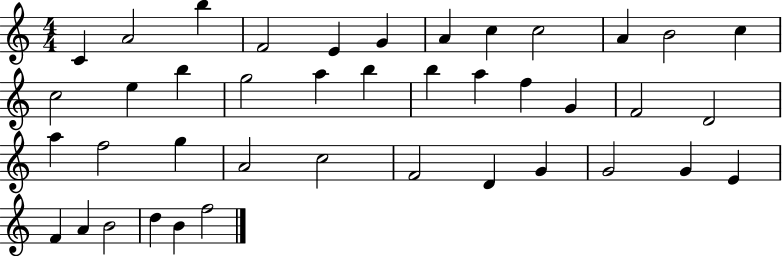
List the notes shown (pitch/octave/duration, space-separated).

C4/q A4/h B5/q F4/h E4/q G4/q A4/q C5/q C5/h A4/q B4/h C5/q C5/h E5/q B5/q G5/h A5/q B5/q B5/q A5/q F5/q G4/q F4/h D4/h A5/q F5/h G5/q A4/h C5/h F4/h D4/q G4/q G4/h G4/q E4/q F4/q A4/q B4/h D5/q B4/q F5/h